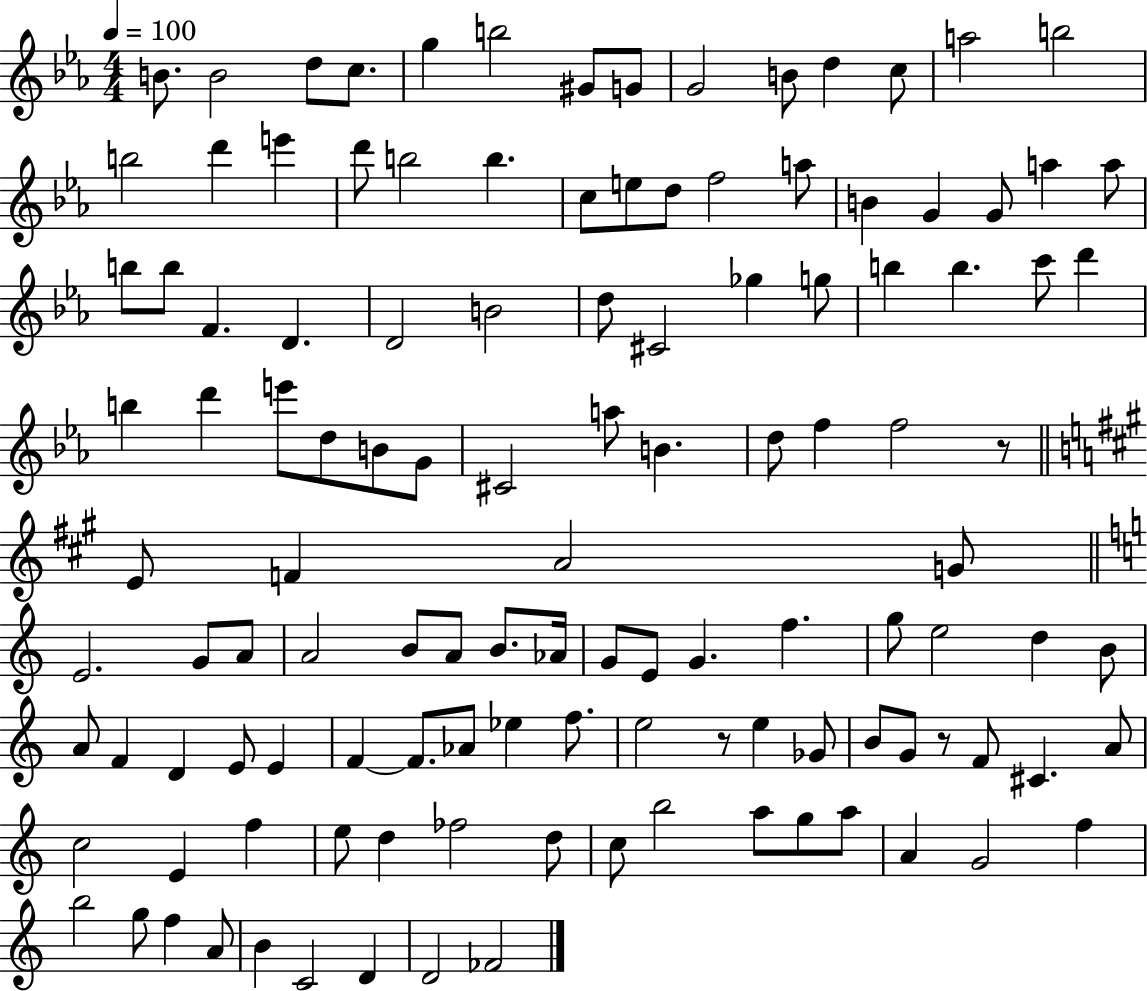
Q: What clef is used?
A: treble